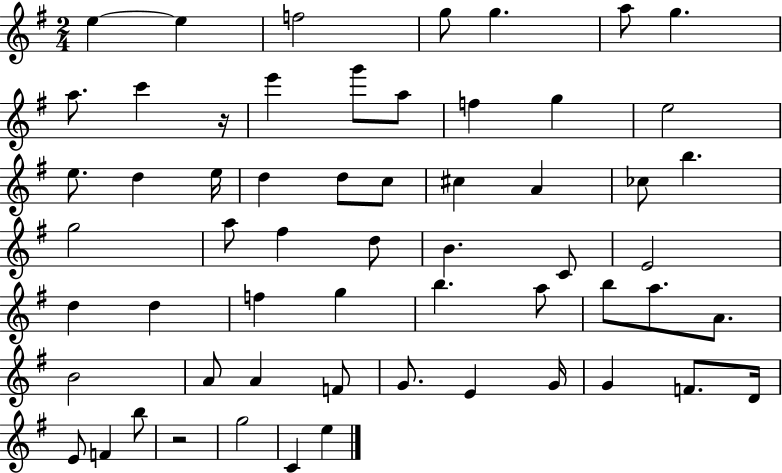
E5/q E5/q F5/h G5/e G5/q. A5/e G5/q. A5/e. C6/q R/s E6/q G6/e A5/e F5/q G5/q E5/h E5/e. D5/q E5/s D5/q D5/e C5/e C#5/q A4/q Cb5/e B5/q. G5/h A5/e F#5/q D5/e B4/q. C4/e E4/h D5/q D5/q F5/q G5/q B5/q. A5/e B5/e A5/e. A4/e. B4/h A4/e A4/q F4/e G4/e. E4/q G4/s G4/q F4/e. D4/s E4/e F4/q B5/e R/h G5/h C4/q E5/q